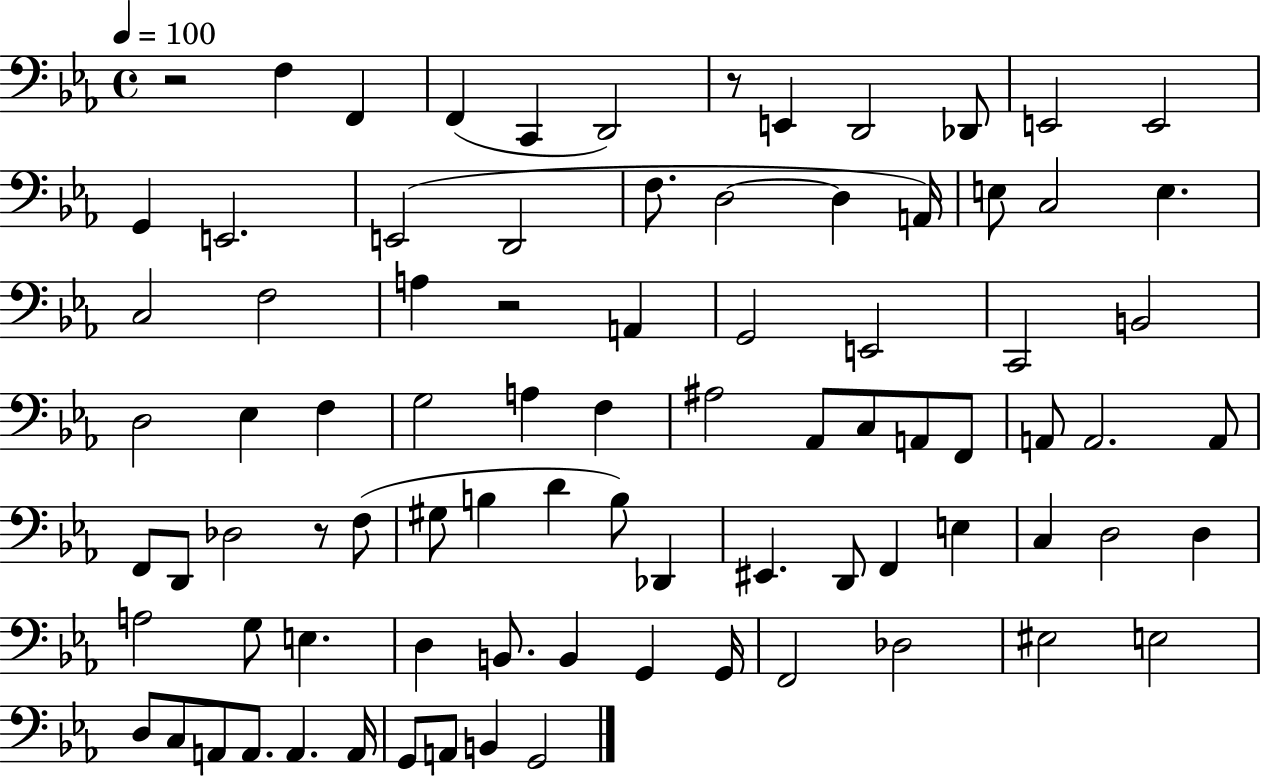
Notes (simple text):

R/h F3/q F2/q F2/q C2/q D2/h R/e E2/q D2/h Db2/e E2/h E2/h G2/q E2/h. E2/h D2/h F3/e. D3/h D3/q A2/s E3/e C3/h E3/q. C3/h F3/h A3/q R/h A2/q G2/h E2/h C2/h B2/h D3/h Eb3/q F3/q G3/h A3/q F3/q A#3/h Ab2/e C3/e A2/e F2/e A2/e A2/h. A2/e F2/e D2/e Db3/h R/e F3/e G#3/e B3/q D4/q B3/e Db2/q E#2/q. D2/e F2/q E3/q C3/q D3/h D3/q A3/h G3/e E3/q. D3/q B2/e. B2/q G2/q G2/s F2/h Db3/h E#3/h E3/h D3/e C3/e A2/e A2/e. A2/q. A2/s G2/e A2/e B2/q G2/h